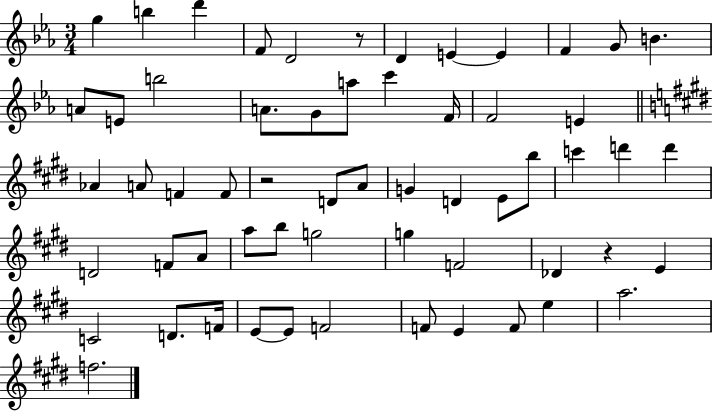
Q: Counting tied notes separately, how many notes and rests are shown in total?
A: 59